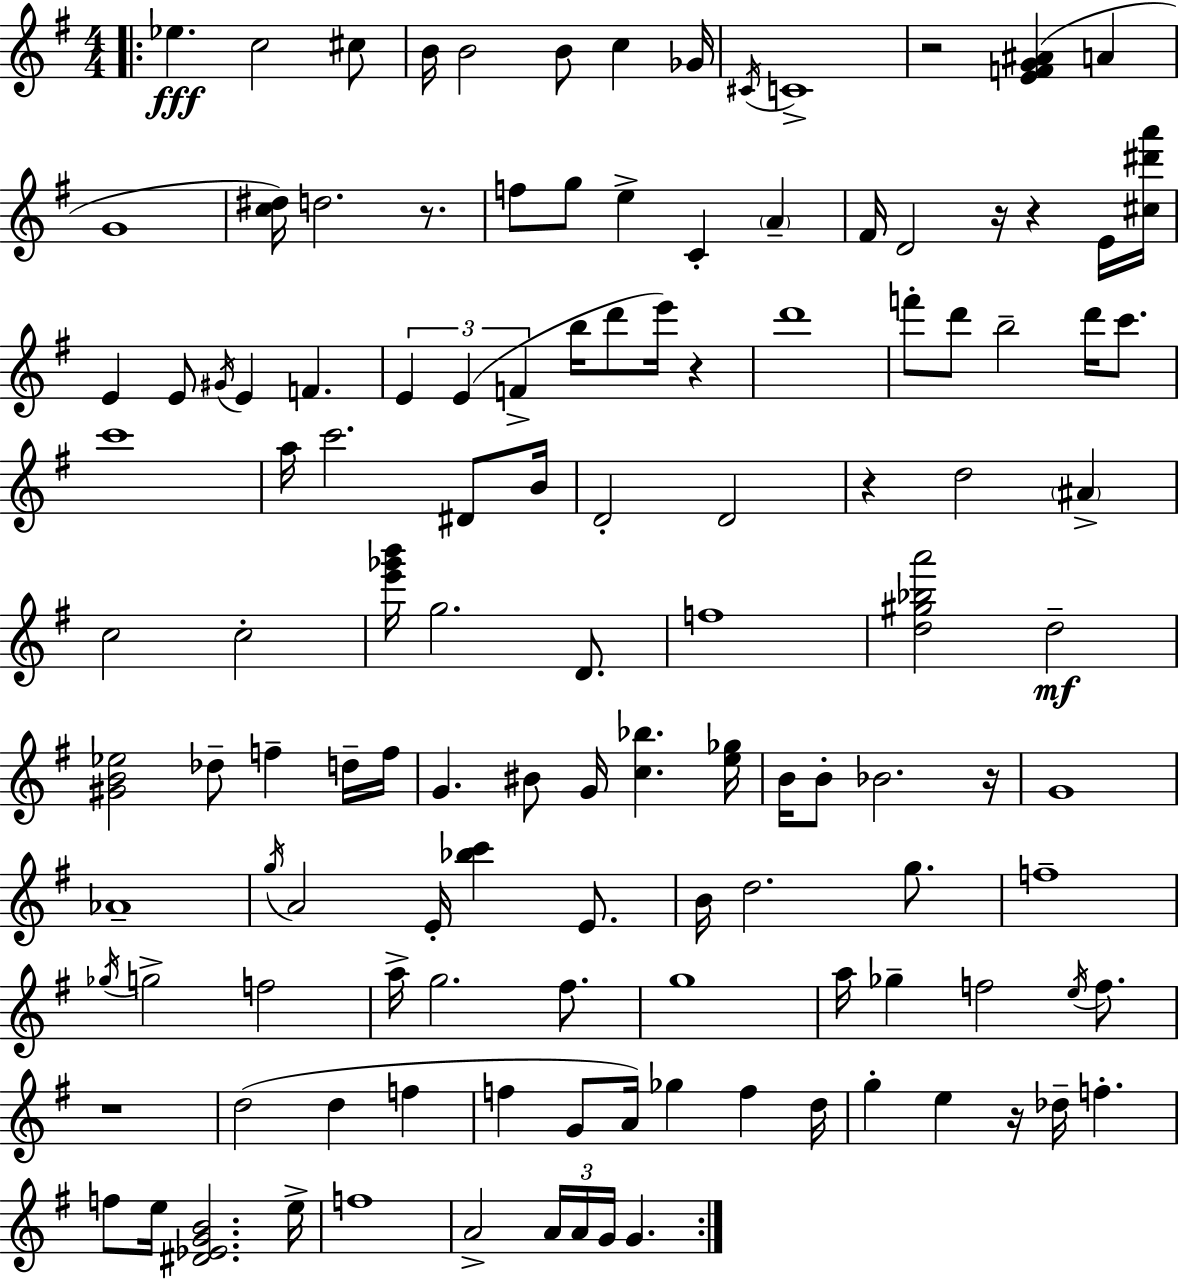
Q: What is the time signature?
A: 4/4